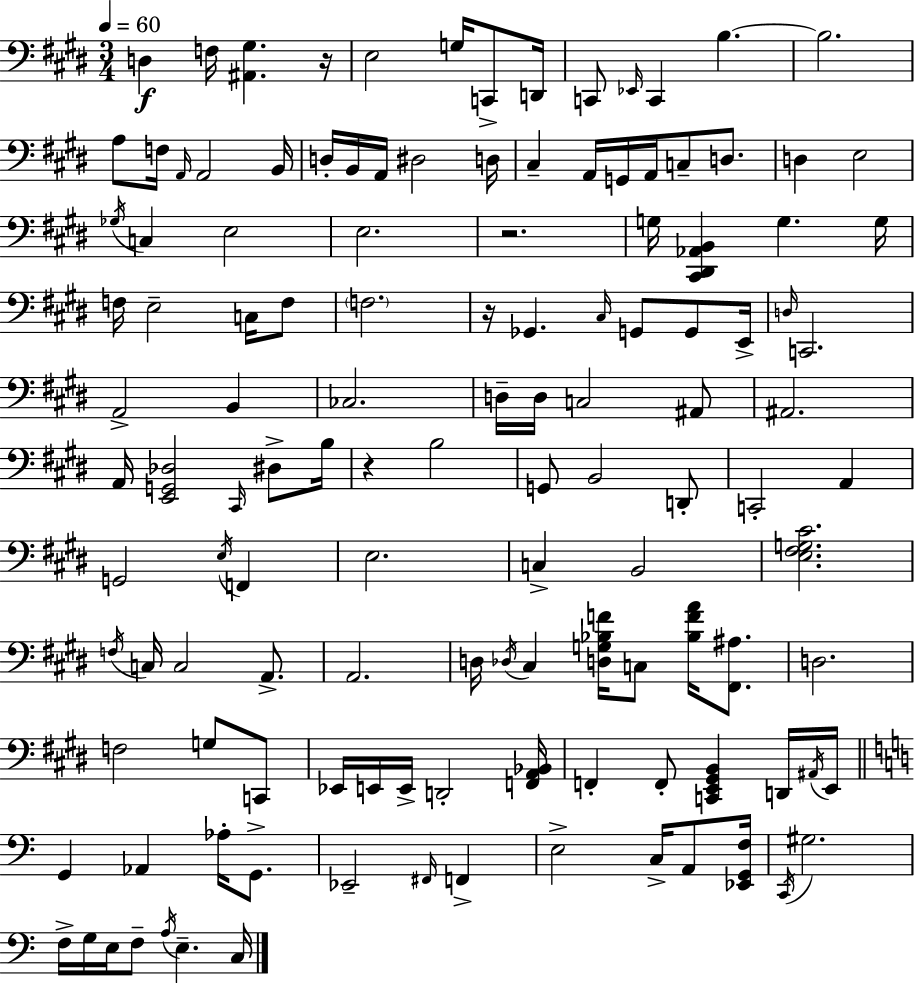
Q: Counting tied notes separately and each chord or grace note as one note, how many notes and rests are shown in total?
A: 127